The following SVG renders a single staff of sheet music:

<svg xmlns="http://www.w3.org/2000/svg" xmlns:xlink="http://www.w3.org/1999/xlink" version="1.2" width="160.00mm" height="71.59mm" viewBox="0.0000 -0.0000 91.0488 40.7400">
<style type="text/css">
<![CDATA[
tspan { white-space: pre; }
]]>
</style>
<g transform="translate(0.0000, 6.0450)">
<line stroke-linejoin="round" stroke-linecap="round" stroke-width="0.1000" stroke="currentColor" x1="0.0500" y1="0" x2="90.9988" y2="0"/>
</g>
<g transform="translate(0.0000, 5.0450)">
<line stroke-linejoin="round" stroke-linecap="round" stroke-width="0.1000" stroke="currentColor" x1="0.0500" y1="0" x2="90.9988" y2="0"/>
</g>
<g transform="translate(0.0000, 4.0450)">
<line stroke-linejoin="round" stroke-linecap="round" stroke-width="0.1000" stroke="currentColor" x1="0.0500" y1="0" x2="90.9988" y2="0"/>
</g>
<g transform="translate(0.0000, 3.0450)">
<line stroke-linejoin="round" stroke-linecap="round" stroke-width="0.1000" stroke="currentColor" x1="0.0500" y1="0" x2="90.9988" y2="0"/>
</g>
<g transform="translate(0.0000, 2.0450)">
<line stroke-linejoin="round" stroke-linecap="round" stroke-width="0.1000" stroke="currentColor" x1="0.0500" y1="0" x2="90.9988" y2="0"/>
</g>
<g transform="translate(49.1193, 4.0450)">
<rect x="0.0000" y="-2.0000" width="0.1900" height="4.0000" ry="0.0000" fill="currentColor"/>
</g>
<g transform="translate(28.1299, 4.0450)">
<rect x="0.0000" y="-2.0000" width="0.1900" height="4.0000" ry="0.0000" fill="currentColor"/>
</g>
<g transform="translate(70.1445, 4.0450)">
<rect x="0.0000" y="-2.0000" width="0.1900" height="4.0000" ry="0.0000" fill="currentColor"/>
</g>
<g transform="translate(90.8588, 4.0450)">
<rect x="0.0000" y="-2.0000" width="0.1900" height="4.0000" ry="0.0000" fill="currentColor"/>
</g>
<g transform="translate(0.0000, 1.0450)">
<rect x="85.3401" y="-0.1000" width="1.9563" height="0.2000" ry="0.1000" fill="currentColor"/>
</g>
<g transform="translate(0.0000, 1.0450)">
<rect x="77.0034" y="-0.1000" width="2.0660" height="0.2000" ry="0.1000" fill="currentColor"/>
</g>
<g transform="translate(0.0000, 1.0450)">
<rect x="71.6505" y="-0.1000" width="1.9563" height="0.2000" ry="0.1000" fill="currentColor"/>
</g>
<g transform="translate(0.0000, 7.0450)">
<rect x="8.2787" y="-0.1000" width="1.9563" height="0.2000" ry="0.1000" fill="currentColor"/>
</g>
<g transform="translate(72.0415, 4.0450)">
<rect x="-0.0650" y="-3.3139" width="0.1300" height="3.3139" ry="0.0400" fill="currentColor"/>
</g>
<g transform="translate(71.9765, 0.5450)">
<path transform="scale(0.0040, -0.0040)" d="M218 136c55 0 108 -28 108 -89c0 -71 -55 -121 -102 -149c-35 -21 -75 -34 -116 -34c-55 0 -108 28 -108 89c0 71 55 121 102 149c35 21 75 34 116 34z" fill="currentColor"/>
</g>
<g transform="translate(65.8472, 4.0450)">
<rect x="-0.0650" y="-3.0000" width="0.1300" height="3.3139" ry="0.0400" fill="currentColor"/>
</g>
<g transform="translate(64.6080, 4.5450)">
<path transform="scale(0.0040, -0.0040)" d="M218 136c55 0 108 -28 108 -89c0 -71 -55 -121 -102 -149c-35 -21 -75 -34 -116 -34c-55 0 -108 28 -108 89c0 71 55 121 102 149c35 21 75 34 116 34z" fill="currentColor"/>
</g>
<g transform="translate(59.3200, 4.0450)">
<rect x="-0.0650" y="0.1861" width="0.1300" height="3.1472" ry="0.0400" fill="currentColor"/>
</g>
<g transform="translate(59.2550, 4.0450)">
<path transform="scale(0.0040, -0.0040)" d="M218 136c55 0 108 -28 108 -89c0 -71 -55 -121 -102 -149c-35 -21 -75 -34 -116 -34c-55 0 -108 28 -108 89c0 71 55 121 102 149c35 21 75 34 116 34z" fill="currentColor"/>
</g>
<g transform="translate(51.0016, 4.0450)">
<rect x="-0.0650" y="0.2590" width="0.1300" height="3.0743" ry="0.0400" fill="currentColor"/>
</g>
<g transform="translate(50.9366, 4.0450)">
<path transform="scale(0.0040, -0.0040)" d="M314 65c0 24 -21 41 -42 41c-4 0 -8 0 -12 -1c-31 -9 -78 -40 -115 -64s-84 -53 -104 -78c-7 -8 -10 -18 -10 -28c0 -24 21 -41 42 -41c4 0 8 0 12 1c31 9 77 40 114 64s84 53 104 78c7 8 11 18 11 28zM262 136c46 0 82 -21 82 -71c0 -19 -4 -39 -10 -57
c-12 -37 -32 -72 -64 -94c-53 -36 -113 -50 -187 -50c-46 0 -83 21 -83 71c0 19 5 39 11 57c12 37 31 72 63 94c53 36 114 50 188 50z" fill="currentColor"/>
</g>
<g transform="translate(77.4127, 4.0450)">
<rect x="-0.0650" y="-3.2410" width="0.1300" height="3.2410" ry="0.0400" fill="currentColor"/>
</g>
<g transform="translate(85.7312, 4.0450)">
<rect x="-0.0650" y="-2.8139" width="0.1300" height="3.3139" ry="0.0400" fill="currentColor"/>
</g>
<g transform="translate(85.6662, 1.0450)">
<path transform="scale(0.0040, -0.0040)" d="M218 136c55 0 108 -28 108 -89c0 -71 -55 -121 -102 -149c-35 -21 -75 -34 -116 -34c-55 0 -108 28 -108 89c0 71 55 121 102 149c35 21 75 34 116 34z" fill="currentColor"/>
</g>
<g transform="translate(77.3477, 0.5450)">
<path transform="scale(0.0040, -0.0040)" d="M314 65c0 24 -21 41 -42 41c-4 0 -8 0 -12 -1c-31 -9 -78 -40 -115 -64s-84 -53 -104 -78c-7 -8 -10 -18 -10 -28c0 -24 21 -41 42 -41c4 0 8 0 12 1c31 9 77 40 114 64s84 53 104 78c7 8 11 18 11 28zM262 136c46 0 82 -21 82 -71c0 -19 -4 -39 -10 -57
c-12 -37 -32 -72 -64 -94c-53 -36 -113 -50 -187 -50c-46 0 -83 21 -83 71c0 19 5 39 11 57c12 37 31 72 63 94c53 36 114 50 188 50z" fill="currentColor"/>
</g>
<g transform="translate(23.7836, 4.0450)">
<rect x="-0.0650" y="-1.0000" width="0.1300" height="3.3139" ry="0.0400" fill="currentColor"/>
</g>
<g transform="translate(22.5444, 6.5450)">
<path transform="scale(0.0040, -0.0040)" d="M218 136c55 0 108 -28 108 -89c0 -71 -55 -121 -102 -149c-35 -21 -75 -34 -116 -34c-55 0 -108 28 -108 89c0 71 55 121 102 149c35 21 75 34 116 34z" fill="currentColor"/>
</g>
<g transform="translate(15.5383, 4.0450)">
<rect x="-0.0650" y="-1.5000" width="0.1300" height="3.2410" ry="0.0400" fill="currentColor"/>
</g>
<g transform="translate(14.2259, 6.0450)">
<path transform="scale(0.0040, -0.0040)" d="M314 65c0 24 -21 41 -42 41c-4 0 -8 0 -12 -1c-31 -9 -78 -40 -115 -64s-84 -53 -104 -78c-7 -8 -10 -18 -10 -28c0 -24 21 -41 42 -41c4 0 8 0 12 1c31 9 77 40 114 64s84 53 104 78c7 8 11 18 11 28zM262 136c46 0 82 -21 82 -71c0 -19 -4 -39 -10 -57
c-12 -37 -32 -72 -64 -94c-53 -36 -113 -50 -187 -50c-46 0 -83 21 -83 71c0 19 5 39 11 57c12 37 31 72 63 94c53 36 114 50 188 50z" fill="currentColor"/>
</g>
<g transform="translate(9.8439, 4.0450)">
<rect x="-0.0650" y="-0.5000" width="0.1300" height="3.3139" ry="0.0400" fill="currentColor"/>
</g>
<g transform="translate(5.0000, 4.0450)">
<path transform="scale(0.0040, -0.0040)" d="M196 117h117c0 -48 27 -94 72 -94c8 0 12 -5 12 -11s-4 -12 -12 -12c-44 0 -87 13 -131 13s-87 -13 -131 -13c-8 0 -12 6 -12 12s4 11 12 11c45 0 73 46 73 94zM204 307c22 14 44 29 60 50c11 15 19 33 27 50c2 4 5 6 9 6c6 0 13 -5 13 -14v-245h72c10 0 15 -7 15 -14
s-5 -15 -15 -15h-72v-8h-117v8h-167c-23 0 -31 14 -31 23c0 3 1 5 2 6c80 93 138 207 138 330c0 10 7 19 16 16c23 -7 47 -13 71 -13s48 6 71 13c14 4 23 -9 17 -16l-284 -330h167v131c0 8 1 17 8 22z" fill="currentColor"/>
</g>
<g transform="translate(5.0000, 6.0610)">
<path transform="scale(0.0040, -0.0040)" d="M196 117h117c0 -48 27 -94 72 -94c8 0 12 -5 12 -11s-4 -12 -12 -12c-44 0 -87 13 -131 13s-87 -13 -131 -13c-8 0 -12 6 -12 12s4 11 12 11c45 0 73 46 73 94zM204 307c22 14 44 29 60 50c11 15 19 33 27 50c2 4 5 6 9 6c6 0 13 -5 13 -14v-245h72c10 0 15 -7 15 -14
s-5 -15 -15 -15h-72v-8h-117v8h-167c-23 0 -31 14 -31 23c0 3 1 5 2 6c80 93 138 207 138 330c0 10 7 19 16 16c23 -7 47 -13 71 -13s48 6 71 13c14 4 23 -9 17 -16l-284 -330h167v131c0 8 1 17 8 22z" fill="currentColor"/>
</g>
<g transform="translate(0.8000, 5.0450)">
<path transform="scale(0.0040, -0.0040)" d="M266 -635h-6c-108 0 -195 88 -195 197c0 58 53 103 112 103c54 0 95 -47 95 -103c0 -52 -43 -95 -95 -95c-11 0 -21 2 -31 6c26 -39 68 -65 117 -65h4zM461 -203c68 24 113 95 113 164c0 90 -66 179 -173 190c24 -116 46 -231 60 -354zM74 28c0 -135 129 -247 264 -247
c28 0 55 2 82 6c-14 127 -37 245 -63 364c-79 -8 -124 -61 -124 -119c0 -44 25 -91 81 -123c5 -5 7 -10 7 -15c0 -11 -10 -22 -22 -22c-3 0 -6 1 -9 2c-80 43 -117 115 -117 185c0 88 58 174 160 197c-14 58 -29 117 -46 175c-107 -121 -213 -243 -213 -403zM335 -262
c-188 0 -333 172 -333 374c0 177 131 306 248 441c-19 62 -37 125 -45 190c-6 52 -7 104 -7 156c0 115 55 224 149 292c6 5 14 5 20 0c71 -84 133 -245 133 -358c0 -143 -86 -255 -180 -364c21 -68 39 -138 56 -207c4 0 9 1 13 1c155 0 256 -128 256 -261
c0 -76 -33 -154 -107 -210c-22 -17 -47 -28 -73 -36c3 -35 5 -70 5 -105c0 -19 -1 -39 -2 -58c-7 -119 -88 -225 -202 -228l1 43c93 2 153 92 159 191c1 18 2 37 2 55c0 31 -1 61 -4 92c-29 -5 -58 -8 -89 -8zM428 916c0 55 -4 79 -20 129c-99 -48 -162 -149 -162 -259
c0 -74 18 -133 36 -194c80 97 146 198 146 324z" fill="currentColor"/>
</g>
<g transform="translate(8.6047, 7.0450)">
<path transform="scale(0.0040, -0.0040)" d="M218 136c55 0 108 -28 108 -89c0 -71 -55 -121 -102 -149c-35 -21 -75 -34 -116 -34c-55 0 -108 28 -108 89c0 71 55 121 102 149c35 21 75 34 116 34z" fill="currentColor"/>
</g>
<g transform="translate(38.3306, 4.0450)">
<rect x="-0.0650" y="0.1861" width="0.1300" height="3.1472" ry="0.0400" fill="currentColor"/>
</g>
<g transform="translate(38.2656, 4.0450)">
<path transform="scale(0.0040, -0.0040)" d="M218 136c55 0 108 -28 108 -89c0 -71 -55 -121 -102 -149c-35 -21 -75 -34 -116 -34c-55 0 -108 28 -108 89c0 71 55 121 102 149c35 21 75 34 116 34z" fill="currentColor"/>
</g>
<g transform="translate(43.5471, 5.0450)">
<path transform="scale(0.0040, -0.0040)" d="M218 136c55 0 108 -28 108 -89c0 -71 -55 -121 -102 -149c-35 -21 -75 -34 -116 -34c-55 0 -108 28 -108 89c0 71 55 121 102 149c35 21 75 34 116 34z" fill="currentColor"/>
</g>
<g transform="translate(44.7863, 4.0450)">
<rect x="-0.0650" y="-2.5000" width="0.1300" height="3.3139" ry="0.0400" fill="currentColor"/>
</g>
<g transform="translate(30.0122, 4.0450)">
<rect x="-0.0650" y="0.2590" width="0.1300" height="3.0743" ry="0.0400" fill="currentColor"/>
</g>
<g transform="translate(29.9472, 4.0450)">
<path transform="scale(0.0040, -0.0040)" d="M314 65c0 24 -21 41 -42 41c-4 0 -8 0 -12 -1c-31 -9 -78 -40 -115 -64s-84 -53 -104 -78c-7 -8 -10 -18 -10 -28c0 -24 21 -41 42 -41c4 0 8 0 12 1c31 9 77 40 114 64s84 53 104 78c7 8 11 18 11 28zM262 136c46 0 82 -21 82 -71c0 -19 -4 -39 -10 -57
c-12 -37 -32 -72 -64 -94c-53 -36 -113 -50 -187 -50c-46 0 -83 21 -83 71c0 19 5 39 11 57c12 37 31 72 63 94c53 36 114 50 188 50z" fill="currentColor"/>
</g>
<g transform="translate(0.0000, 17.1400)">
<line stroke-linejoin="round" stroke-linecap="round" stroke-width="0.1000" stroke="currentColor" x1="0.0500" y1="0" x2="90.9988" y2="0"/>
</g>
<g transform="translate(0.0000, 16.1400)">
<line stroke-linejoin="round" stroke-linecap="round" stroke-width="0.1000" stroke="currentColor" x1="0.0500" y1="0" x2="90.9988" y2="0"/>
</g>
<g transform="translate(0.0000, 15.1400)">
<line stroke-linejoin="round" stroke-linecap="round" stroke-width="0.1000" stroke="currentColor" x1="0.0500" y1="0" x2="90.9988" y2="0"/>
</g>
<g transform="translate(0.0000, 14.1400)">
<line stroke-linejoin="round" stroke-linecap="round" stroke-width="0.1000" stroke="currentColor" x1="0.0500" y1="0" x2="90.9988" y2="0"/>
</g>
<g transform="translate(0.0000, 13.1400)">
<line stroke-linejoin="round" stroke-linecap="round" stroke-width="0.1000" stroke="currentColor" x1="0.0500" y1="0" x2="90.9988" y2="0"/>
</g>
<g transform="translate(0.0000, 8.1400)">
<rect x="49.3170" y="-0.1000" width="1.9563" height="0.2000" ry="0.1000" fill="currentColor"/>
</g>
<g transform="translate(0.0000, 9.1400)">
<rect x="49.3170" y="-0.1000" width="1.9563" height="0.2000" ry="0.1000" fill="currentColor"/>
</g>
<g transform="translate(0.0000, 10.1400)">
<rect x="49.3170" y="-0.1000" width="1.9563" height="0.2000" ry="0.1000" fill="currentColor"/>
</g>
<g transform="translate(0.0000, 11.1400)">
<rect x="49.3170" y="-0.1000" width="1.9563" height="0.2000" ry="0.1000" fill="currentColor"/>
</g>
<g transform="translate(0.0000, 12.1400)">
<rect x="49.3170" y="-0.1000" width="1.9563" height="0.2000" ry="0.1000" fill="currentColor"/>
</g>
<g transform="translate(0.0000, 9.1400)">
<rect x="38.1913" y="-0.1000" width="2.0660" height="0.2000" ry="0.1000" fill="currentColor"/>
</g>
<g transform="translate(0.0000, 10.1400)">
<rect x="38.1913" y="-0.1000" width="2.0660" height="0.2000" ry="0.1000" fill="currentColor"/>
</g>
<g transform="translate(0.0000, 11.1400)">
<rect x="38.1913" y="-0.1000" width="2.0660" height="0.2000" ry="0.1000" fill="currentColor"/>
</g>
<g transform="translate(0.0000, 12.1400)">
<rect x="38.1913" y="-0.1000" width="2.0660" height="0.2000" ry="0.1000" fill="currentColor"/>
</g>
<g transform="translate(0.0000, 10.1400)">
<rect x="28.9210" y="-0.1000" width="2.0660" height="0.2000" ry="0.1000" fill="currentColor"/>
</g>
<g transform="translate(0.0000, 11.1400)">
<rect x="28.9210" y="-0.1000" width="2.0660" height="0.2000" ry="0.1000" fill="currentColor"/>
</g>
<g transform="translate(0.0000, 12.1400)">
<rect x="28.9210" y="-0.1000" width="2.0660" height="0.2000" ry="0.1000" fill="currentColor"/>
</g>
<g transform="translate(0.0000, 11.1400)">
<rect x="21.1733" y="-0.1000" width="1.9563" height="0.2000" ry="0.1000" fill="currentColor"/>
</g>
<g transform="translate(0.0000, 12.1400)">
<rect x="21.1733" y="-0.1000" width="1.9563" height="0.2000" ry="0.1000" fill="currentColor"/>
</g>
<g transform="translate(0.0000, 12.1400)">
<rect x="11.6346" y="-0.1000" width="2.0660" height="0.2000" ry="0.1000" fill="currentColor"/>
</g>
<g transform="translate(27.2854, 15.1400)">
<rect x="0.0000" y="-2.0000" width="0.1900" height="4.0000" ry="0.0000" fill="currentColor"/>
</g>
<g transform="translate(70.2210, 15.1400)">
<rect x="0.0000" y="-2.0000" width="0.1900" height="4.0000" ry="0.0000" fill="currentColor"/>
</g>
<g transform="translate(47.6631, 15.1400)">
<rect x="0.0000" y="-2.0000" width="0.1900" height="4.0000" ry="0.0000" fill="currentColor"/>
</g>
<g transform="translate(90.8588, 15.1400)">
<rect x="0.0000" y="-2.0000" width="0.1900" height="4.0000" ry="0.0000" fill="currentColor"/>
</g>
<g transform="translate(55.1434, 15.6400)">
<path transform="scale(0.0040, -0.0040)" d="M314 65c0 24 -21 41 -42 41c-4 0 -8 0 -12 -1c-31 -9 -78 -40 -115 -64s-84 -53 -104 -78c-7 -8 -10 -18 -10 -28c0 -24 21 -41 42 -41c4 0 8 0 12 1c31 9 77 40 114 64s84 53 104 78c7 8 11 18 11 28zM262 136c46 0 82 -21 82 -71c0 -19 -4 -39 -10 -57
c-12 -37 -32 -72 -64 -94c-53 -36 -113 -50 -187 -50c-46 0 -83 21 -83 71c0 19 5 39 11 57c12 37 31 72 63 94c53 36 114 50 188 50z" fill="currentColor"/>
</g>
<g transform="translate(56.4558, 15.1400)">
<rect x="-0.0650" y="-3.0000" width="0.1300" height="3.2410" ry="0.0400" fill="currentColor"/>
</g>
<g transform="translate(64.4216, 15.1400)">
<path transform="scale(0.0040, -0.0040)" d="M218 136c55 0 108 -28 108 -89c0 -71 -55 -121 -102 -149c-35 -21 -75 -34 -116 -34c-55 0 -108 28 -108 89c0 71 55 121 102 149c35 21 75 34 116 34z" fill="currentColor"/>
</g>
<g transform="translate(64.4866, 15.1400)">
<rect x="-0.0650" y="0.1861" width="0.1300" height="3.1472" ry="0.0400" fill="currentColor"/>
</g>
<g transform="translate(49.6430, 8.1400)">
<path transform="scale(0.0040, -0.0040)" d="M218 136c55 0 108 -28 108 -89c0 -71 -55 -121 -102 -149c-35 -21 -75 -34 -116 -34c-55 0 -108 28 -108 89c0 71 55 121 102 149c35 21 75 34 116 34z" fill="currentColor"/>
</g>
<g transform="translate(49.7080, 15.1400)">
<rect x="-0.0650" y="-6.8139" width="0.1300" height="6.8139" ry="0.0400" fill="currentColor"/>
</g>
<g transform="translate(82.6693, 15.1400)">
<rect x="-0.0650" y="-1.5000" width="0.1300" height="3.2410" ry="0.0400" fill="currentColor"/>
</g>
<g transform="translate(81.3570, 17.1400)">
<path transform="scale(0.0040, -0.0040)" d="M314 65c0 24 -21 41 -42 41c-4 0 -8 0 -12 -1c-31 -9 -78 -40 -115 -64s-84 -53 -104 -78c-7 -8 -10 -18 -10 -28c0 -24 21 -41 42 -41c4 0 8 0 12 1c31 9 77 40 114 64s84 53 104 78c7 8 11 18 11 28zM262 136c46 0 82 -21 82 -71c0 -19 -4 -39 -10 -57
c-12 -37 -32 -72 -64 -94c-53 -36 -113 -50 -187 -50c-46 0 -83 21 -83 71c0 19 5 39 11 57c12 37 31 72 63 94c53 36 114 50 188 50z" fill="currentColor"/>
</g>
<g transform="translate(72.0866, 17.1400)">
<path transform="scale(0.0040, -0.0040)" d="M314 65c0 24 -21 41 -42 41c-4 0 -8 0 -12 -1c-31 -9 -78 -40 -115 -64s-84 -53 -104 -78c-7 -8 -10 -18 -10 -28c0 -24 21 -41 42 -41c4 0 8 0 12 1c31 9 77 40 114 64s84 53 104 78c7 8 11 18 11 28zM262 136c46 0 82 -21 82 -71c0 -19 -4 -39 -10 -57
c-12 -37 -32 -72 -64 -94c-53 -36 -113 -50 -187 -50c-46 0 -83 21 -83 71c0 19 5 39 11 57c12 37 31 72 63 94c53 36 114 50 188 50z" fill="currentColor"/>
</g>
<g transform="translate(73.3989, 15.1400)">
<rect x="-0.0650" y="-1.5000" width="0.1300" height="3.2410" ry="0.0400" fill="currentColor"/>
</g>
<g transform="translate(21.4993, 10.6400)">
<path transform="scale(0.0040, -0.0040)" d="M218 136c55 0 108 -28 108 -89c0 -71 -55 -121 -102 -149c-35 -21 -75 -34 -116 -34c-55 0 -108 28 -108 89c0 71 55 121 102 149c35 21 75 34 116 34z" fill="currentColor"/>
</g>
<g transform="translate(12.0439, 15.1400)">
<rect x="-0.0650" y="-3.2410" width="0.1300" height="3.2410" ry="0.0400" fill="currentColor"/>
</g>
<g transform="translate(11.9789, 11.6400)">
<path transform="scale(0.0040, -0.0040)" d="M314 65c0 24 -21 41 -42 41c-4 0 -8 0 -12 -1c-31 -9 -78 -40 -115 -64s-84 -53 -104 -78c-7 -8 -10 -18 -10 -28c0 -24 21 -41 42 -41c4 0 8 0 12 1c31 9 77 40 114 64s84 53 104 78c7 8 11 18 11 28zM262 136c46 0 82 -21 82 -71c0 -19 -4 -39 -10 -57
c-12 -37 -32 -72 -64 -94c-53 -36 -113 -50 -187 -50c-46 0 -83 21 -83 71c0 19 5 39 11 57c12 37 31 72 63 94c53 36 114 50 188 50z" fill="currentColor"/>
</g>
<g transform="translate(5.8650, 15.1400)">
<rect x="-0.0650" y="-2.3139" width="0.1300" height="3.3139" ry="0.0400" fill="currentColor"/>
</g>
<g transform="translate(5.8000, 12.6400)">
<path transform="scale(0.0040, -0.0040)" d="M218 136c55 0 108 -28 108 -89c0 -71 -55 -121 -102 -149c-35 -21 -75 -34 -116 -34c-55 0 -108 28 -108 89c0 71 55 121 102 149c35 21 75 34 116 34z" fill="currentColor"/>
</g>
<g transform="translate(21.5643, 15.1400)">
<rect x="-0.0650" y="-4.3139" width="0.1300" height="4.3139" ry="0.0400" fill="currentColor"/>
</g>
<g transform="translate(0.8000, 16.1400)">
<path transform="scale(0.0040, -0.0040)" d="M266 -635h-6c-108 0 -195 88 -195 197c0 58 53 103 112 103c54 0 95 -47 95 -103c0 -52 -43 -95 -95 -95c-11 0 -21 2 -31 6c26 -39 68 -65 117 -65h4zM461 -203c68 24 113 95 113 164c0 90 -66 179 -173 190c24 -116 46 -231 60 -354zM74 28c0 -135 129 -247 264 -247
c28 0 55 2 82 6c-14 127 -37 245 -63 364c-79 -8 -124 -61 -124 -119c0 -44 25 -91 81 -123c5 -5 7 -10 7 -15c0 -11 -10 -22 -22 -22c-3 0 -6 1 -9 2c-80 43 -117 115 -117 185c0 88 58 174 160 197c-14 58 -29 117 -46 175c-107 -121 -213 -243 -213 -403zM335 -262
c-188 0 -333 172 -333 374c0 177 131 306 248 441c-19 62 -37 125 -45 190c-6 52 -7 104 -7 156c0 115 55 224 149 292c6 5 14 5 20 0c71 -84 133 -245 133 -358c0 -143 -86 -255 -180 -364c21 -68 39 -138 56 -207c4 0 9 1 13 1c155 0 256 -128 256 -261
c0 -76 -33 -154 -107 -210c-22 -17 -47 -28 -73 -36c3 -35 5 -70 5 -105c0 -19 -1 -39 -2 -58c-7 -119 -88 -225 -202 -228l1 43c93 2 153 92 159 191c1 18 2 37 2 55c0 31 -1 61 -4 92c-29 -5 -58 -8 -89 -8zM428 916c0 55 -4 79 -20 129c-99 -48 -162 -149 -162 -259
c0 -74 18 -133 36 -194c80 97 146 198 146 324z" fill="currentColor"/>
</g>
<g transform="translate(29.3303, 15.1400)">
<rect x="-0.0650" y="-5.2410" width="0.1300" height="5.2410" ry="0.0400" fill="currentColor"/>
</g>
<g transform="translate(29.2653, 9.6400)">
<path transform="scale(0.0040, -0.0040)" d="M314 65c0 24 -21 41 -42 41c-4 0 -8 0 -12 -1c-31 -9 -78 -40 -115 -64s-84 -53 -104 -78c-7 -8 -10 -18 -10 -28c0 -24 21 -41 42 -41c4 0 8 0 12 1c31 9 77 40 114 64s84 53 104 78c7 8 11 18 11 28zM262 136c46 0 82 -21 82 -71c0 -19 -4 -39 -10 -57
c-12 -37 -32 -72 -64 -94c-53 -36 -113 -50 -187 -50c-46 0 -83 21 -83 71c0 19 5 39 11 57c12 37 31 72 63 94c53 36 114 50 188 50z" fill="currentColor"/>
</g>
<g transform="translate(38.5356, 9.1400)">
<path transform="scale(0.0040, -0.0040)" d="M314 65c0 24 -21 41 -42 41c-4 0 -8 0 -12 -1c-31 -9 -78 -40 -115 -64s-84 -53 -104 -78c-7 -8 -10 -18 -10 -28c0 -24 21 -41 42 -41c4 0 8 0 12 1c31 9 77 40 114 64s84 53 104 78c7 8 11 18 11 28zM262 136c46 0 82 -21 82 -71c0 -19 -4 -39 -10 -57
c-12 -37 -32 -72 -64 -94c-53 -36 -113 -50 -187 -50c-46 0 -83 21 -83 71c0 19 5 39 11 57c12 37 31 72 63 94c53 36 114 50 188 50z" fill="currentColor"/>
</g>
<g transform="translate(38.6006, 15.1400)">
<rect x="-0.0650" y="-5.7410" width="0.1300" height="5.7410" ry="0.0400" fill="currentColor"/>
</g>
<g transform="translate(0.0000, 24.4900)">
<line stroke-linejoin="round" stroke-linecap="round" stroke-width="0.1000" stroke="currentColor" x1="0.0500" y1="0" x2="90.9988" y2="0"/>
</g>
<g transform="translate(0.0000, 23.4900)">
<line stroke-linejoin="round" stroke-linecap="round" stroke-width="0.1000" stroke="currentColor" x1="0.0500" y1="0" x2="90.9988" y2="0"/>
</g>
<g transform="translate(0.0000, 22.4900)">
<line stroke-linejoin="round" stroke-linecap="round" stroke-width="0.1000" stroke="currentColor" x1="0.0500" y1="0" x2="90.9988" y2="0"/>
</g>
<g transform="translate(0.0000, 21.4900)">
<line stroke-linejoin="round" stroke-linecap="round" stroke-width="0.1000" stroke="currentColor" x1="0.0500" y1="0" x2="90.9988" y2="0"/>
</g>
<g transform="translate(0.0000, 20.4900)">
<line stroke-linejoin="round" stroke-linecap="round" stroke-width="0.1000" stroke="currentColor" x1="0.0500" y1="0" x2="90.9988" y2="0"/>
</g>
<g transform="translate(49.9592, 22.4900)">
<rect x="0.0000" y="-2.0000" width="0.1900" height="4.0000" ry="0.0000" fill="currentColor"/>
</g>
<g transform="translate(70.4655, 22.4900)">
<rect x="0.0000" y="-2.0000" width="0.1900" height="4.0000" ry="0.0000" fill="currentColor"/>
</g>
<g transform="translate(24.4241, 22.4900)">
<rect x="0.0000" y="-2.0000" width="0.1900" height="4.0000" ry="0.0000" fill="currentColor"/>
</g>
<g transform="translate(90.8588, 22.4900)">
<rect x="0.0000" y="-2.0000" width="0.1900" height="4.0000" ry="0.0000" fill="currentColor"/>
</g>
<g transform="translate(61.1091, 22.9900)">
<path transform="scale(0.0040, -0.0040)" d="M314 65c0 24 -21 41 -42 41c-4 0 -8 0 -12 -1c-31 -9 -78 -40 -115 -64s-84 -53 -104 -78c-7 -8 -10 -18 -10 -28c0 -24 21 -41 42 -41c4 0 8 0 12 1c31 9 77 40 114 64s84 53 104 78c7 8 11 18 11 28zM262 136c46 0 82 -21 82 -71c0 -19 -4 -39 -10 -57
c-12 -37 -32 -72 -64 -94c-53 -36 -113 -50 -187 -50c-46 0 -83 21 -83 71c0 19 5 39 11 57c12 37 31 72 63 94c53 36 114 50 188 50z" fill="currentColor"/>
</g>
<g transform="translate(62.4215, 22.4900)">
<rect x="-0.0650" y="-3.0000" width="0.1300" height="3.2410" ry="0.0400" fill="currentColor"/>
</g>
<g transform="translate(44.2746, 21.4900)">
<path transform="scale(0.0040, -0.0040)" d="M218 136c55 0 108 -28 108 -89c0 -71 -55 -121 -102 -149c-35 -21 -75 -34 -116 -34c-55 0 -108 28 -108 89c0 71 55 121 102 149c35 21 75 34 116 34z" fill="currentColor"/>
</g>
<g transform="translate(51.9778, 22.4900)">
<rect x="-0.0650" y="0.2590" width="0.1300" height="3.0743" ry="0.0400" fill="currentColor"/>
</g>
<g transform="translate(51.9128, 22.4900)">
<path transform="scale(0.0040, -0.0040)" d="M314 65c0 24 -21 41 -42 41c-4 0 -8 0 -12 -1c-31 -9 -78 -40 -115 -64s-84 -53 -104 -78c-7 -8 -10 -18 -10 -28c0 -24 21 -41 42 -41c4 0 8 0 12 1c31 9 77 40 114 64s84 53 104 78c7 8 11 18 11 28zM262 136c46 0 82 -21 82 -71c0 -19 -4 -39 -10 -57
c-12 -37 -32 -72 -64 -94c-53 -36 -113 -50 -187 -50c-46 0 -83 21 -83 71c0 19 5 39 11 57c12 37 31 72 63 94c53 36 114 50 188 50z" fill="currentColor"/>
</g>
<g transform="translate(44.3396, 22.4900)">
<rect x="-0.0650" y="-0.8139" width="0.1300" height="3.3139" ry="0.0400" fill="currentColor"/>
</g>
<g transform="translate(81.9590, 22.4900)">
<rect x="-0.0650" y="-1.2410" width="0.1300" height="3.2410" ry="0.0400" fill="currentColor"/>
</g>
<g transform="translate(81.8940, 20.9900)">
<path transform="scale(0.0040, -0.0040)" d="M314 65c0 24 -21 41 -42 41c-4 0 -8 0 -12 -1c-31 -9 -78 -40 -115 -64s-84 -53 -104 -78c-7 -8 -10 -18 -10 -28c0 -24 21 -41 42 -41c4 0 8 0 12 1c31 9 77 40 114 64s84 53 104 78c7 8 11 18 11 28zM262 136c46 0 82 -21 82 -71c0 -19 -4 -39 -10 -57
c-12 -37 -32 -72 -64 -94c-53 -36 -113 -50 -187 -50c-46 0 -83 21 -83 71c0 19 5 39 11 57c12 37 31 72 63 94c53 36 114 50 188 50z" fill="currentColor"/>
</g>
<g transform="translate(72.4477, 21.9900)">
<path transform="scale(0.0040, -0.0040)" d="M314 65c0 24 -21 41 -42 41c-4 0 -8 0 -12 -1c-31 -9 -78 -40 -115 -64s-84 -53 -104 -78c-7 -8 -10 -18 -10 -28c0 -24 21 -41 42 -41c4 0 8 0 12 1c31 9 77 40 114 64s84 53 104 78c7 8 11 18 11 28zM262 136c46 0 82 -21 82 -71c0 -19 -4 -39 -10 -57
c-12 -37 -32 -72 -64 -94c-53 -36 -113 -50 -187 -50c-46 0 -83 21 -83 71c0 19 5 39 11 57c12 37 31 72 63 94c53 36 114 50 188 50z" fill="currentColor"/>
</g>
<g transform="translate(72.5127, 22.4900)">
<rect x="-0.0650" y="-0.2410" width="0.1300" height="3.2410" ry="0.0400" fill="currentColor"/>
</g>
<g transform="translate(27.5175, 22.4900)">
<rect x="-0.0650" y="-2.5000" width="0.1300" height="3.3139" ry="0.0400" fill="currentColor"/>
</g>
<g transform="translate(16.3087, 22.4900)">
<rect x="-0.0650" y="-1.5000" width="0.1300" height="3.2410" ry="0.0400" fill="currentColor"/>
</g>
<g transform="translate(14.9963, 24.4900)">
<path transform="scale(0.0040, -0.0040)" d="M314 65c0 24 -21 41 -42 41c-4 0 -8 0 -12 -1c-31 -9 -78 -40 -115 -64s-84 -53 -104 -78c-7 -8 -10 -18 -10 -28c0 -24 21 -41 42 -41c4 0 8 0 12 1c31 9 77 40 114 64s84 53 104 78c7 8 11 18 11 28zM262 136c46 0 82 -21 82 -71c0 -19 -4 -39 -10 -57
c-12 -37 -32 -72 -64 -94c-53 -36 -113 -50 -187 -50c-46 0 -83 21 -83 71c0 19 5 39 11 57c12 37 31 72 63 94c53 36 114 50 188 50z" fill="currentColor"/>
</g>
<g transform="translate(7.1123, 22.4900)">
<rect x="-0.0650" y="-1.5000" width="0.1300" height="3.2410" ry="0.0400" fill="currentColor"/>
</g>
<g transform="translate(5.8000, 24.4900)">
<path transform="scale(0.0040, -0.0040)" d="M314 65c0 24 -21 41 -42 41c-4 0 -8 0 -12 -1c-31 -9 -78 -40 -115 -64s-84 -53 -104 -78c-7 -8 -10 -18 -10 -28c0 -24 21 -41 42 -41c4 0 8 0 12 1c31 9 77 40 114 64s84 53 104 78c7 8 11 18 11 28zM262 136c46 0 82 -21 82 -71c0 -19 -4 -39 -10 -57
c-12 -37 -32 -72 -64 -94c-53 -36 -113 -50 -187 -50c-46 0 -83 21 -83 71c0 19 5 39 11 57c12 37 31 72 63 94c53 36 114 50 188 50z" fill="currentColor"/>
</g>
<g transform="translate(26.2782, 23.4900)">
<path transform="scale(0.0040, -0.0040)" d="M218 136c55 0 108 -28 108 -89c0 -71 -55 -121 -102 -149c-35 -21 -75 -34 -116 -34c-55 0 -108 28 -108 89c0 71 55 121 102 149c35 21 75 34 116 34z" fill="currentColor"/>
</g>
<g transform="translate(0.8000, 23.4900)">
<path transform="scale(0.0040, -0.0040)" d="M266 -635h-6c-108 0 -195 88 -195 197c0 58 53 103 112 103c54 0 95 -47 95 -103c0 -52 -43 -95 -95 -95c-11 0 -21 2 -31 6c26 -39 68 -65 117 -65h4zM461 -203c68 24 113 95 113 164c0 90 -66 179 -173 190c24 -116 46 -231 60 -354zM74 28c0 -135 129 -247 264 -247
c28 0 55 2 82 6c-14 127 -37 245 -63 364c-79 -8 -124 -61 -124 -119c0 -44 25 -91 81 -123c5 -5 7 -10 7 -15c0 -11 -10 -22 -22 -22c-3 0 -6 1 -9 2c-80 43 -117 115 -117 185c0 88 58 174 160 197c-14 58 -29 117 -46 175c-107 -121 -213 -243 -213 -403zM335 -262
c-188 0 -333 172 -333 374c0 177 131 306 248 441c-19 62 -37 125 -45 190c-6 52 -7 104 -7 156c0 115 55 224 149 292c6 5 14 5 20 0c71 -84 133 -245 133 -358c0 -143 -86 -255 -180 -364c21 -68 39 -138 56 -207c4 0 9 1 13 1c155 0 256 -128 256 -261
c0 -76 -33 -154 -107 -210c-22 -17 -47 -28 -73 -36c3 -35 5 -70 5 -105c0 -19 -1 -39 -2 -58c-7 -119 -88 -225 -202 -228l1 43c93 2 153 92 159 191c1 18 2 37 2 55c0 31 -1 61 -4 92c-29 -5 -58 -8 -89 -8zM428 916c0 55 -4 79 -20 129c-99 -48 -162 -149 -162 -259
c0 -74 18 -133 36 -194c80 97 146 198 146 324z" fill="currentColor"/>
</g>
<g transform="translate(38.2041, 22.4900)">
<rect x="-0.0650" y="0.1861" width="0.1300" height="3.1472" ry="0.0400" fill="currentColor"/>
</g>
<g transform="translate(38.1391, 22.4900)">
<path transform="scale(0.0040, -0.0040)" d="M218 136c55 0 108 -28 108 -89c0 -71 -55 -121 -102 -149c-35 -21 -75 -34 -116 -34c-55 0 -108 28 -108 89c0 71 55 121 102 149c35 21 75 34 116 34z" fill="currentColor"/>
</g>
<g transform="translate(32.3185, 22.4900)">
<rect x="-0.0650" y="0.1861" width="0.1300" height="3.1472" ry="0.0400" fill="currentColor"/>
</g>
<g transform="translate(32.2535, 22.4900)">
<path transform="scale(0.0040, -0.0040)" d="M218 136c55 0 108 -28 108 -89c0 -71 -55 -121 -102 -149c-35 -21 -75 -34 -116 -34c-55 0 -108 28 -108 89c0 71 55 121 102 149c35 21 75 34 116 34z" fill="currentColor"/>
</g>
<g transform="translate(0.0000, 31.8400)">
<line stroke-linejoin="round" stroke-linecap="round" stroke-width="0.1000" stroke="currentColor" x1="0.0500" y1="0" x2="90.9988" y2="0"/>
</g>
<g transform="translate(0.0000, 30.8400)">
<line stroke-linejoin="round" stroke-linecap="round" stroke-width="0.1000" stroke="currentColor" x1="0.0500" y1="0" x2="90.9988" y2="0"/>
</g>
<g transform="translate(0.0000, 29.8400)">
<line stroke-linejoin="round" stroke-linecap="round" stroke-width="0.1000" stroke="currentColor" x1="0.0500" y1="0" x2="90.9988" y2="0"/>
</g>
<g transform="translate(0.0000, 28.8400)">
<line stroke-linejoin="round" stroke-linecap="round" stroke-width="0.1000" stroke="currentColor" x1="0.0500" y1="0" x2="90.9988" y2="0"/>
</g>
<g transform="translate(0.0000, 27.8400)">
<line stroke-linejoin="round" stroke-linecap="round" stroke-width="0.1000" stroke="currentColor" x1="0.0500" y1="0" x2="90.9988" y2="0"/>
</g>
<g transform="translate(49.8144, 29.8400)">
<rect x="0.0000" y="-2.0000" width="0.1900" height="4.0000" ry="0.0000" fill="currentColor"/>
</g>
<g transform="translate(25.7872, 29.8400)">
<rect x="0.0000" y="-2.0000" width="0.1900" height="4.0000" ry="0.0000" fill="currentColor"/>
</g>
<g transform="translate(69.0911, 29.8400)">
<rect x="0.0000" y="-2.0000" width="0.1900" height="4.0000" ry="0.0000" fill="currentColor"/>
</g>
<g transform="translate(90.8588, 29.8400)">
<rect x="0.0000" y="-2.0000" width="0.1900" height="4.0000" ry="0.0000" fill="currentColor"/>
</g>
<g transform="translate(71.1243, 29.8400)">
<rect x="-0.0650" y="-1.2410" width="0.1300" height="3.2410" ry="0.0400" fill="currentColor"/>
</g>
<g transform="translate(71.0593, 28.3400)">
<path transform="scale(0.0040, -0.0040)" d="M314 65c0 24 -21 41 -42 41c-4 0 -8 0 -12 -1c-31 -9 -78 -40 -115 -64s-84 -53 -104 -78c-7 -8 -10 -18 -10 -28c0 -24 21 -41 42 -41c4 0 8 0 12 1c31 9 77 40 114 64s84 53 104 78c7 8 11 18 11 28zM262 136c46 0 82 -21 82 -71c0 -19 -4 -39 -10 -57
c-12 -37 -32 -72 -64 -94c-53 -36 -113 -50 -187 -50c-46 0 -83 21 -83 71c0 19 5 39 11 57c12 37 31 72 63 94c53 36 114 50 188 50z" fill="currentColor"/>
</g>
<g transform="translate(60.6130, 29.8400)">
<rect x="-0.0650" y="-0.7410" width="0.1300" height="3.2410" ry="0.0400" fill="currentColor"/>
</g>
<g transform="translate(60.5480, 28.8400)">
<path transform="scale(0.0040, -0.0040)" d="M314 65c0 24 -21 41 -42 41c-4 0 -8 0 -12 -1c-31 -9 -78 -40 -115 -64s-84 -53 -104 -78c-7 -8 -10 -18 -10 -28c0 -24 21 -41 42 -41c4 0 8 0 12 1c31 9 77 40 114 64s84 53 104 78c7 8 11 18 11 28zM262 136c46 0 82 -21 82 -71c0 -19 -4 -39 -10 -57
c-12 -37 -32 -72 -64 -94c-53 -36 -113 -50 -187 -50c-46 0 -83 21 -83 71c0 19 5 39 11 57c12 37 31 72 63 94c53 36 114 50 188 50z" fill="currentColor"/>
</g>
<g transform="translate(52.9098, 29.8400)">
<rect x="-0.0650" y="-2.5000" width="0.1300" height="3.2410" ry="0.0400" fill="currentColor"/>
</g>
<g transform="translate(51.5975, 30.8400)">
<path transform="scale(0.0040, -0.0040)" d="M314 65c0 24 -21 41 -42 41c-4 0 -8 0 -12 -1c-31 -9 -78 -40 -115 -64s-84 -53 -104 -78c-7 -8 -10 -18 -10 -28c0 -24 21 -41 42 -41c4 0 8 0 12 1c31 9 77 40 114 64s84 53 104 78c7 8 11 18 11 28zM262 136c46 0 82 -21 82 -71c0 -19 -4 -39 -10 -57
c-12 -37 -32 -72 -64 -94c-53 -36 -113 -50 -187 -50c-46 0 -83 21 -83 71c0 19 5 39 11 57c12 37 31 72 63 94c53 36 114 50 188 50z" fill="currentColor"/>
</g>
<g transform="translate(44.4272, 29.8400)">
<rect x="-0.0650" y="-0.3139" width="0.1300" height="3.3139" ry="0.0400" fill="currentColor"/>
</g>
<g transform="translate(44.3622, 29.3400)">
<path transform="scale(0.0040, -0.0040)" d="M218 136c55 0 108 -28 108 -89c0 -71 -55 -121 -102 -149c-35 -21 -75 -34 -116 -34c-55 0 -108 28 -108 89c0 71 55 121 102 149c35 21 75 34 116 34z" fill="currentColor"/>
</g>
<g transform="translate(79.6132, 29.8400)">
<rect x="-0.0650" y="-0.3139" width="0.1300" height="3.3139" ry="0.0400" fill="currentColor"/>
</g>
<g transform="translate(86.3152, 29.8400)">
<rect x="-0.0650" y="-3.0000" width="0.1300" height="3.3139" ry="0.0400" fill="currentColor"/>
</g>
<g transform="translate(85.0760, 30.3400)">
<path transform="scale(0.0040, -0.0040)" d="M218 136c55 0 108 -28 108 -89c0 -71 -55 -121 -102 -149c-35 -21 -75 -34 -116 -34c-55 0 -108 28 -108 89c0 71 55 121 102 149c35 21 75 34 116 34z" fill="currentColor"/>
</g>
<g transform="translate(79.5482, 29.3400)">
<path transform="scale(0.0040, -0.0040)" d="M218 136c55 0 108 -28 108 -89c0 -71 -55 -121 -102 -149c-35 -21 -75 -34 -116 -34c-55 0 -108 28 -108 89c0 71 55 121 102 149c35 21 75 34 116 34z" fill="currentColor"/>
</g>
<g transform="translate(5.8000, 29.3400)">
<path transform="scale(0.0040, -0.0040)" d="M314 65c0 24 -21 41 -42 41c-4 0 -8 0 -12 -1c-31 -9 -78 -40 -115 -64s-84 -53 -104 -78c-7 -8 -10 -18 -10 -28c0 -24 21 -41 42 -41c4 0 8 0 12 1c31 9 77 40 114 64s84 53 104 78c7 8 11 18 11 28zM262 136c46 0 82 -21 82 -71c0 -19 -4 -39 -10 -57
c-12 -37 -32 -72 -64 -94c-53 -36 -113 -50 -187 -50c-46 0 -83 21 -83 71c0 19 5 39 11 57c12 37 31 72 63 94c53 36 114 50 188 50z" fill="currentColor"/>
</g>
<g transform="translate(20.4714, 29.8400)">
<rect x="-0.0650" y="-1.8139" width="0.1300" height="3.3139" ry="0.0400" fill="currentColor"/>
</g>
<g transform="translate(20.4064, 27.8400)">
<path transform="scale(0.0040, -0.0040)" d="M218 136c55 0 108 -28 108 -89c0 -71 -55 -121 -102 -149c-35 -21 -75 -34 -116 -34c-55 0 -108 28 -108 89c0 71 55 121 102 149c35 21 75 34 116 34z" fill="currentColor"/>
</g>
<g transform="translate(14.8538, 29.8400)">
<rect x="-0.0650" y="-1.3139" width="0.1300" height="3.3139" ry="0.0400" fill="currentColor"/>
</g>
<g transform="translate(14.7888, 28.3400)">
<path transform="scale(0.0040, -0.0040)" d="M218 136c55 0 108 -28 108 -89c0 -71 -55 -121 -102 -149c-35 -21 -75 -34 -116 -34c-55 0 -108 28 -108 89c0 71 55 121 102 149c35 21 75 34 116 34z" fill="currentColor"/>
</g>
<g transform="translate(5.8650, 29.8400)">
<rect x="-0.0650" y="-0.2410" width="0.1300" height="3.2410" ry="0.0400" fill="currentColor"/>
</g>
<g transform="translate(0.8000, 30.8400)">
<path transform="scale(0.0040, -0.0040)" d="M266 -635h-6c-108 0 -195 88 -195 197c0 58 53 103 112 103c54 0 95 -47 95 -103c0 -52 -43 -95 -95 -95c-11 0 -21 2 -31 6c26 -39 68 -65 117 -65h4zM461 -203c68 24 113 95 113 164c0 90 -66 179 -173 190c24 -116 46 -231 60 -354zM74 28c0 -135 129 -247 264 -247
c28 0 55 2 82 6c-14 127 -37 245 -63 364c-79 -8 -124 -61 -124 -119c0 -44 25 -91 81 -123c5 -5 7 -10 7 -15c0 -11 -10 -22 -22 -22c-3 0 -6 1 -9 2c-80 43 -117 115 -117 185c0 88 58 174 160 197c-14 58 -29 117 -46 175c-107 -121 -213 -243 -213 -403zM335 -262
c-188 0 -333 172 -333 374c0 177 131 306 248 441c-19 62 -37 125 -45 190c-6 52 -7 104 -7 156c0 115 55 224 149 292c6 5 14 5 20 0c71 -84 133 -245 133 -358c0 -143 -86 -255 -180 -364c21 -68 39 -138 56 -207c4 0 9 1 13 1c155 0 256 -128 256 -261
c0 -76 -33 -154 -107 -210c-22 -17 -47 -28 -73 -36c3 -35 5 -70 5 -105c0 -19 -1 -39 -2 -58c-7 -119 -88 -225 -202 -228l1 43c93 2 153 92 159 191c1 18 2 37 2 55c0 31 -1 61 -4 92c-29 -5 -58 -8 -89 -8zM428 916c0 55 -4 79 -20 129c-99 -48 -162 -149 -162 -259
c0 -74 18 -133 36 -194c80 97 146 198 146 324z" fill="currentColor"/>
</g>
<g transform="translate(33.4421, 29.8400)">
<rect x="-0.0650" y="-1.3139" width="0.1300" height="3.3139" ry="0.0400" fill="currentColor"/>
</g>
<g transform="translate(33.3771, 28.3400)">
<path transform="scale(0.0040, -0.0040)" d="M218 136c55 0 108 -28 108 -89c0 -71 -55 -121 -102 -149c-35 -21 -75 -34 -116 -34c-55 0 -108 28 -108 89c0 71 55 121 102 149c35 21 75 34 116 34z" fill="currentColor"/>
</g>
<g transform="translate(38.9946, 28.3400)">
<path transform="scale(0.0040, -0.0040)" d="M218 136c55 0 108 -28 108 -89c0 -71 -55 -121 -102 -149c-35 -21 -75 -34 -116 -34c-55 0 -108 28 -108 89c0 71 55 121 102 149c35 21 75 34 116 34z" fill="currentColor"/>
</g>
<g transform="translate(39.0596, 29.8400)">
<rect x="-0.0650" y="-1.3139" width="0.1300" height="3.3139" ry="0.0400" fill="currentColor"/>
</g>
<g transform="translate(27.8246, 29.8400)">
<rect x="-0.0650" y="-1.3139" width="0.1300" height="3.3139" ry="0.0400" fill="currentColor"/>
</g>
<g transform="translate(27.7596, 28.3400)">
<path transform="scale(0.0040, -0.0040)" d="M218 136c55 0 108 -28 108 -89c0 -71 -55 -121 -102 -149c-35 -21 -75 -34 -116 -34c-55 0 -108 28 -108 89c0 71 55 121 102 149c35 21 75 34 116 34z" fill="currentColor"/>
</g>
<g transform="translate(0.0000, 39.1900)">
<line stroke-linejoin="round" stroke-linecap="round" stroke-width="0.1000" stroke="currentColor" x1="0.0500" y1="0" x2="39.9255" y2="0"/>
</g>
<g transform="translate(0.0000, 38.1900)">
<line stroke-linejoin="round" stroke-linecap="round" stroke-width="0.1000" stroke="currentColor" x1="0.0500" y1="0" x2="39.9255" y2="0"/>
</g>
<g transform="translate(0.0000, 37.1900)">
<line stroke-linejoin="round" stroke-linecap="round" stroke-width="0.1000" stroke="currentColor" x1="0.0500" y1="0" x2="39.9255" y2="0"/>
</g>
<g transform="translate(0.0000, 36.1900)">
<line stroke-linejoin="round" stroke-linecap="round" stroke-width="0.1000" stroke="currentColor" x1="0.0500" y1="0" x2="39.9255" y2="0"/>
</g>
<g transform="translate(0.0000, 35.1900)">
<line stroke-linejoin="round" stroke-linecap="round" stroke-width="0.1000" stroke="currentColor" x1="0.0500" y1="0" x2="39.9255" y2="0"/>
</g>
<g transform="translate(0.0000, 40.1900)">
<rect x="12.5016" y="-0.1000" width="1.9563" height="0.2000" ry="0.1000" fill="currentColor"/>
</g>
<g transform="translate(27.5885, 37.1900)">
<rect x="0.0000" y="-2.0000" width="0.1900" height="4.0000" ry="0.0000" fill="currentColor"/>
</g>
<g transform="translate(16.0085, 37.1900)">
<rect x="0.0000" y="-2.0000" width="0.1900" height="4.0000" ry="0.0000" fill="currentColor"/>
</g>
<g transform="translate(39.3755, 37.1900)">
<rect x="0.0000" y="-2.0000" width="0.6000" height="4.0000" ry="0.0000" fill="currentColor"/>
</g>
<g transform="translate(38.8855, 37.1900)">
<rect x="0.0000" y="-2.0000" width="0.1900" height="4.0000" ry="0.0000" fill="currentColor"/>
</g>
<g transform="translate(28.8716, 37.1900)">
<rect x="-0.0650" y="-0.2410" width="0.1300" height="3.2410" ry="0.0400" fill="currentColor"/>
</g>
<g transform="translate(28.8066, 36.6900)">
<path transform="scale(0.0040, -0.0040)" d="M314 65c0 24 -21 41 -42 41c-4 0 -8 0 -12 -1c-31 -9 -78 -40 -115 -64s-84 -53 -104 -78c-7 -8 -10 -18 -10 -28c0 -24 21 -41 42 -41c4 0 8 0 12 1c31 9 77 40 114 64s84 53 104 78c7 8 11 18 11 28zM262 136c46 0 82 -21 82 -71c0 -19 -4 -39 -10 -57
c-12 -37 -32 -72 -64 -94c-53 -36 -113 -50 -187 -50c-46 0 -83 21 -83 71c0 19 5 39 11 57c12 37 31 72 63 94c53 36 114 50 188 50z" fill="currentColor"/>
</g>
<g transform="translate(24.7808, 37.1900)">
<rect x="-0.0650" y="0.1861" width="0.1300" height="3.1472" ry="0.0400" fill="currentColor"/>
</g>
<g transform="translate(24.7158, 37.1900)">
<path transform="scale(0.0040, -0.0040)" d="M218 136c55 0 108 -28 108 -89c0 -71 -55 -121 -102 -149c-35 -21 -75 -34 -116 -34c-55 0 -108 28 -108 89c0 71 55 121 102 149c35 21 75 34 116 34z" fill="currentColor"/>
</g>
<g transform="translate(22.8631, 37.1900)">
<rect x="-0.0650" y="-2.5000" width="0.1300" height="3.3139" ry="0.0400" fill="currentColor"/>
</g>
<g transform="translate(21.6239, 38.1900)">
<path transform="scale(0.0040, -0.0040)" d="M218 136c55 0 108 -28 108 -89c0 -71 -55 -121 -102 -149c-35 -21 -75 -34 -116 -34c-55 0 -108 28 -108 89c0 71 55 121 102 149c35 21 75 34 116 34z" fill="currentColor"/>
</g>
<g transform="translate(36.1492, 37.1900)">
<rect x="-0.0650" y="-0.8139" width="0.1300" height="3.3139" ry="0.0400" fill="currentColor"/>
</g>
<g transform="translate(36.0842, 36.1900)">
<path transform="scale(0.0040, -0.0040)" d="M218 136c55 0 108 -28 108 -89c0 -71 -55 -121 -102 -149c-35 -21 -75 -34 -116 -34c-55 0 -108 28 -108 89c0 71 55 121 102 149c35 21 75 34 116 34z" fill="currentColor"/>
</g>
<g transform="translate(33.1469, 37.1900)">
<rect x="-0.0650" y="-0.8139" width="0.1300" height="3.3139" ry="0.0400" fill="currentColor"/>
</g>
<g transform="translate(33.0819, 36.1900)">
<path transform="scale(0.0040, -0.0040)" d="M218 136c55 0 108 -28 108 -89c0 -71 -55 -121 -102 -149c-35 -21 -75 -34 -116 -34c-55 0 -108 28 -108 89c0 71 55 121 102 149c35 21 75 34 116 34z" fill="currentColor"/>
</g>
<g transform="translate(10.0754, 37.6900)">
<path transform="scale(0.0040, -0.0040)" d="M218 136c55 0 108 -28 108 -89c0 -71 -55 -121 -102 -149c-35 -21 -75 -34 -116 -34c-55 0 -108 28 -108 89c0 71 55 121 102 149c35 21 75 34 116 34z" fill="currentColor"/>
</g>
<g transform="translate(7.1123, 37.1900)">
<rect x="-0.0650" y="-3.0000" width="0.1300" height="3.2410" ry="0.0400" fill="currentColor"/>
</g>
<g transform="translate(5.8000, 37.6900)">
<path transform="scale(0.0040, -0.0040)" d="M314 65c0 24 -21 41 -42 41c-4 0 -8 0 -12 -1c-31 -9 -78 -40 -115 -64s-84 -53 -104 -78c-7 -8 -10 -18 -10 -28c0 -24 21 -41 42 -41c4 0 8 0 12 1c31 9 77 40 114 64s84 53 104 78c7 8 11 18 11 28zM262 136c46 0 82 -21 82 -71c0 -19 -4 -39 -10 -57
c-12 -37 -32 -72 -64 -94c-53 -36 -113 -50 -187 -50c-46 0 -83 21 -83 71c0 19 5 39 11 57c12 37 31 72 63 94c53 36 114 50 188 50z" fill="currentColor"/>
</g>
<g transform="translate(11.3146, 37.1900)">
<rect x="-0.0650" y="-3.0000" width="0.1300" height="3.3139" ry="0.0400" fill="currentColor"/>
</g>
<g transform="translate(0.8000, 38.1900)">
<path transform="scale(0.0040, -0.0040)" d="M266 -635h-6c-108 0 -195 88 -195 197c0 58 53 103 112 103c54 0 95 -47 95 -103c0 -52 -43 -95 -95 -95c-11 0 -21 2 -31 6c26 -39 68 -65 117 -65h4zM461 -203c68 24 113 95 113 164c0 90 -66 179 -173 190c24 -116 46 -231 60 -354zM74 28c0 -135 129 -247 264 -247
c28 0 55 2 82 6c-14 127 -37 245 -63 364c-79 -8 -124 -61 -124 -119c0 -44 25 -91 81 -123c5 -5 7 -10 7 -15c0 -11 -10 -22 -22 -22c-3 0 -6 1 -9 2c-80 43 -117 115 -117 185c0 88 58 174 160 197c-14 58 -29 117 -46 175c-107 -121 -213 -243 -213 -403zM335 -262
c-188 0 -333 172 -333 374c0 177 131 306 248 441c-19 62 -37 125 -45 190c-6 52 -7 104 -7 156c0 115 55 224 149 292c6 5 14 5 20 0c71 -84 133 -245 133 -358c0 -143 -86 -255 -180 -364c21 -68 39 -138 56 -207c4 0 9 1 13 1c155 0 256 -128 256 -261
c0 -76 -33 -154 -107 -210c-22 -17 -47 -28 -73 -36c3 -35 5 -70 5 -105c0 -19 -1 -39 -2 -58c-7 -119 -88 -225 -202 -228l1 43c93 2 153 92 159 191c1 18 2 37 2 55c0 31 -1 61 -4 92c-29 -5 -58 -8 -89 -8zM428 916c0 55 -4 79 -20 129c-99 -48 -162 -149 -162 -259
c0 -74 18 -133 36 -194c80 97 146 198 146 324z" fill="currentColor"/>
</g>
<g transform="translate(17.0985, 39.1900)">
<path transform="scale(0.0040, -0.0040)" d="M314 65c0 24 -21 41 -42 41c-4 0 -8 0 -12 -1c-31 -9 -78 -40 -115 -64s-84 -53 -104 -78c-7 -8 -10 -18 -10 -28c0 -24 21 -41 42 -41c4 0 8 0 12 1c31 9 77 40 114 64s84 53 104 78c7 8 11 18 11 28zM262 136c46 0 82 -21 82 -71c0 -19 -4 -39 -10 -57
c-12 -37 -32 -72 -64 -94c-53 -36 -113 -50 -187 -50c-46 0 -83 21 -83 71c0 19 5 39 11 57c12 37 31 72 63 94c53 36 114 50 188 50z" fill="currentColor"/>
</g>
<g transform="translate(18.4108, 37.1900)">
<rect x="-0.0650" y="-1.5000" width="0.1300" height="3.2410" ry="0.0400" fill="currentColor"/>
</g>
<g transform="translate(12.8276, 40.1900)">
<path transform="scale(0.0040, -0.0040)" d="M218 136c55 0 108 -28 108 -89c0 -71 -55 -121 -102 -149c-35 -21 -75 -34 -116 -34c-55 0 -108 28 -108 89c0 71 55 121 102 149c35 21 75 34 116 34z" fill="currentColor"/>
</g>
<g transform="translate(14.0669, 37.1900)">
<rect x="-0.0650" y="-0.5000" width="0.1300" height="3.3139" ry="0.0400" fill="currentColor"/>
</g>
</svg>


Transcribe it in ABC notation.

X:1
T:
M:4/4
L:1/8
K:C
C2 E4 D2 | B4 B2 G2 | B4 B2 A2 | b2 b4 a2 |
g2 b4 d'2 | f'4 g'4 | b'2 A4 B2 | E4 E4 |
E4 E4 | G2 B2 B2 d2 | B4 A4 | c4 e4 |
c4 e2 f2 | e2 e2 e2 c2 | G4 d4 | e4 c2 A2 |
A4 A2 C2 | E4 G2 B2 | c4 d2 d2 |]